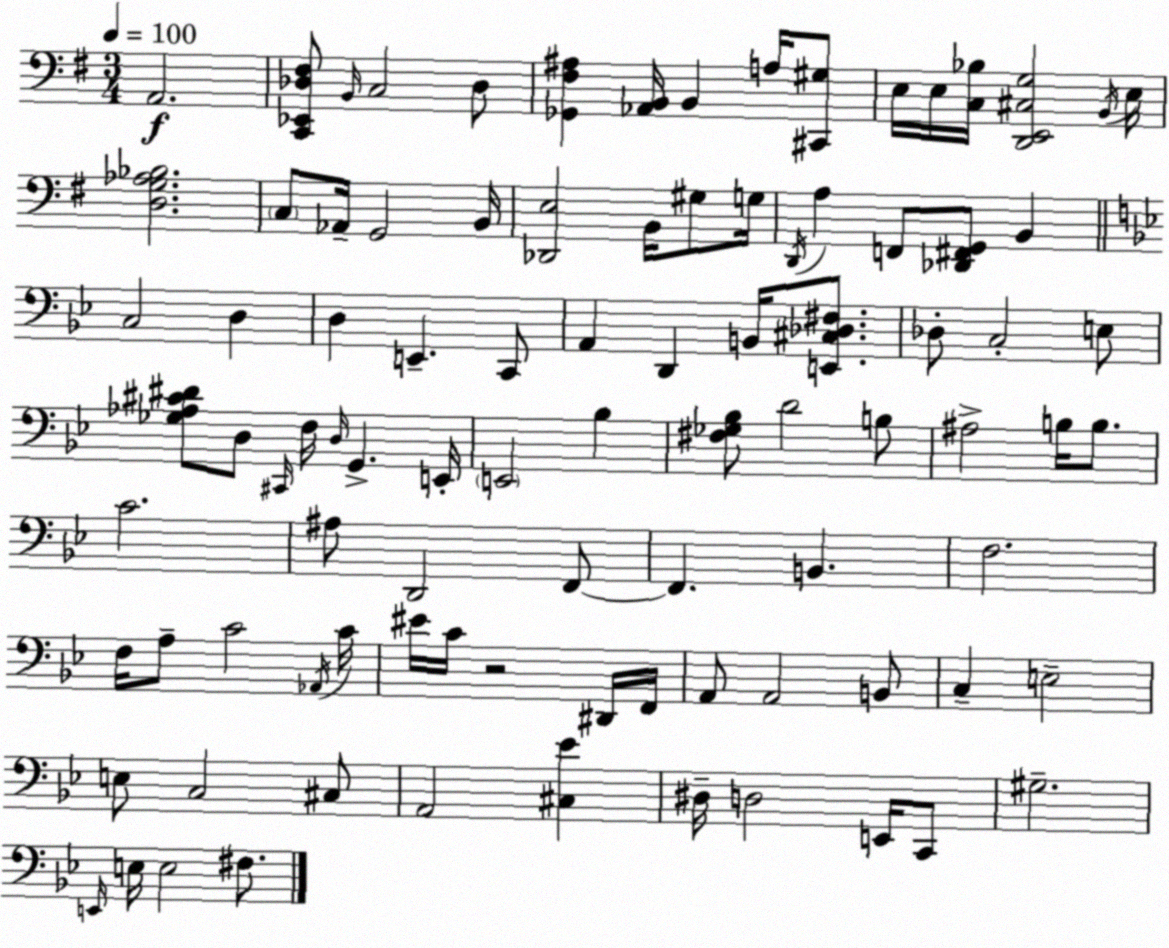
X:1
T:
M:3/4
L:1/8
Q:1/4=100
K:Em clef=bass
!f!A,,6 | [C,,_E,,_D,F,] {B,,/2} C,4 _D, | [_G,,F,^A,]2 [_A,,B,,]/2 B,,2 =A,/2 [^C,,^G,] | E,/2 E,/2 [C,_B,]/2 [D,,E,,^C,G,]4 {/=B,,/2} E,/2 |
[D,G,_A,_B,]6 | C, !tenuto!_A,,/2 G,,4 B,,/2 | [_D,,E,]4 B,,/2 ^G, =G,/2 | {/D,,/2} A,2 =F,, [_D,,^F,,G,,] B,,2 ||
K:Gm clef=bass
C,4 D,2 | D,2 !tenuto!=E,,3 C,, | A,,2 D,,2 =B,,/2 [=E,,^C,_D,^F,]3/2 | ._D, .C,4 =E, |
[_G,_A,^C^D] =D, {^C,,/2} F,/2 {=D,/2} !accent!=G,,3 .=E,,/2 | =E,,4 B,2 | [^F,_G,B,] D4 =B, | !accent!^A,4 =B,/2 =B,3/2 |
C6 | ^A, D,,4 F,,- | F,,3 =B,,3 | F,6 |
F,/2 !tenuto!A, C4 {/_A,,/2} C/2 | ^E/2 C/2 z4 ^D,,/2 F,,/2 | A,, A,,4 =B,, | !tenuto!C,2 !tenuto!=E,4 |
=E, C,4 ^C, | A,,4 [^C,E]2 | !tenuto!^D,/2 =D,4 =E,,/2 C,, | !tenuto!^G,6 |
{=E,,/2} =E,/2 =E,4 ^F,3/2 |]